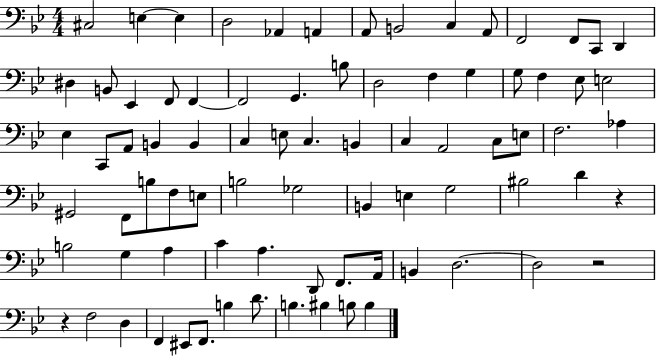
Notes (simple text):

C#3/h E3/q E3/q D3/h Ab2/q A2/q A2/e B2/h C3/q A2/e F2/h F2/e C2/e D2/q D#3/q B2/e Eb2/q F2/e F2/q F2/h G2/q. B3/e D3/h F3/q G3/q G3/e F3/q Eb3/e E3/h Eb3/q C2/e A2/e B2/q B2/q C3/q E3/e C3/q. B2/q C3/q A2/h C3/e E3/e F3/h. Ab3/q G#2/h F2/e B3/e F3/e E3/e B3/h Gb3/h B2/q E3/q G3/h B#3/h D4/q R/q B3/h G3/q A3/q C4/q A3/q. D2/e F2/e. A2/s B2/q D3/h. D3/h R/h R/q F3/h D3/q F2/q E#2/e F2/e. B3/q D4/e. B3/q. B#3/q B3/e B3/q